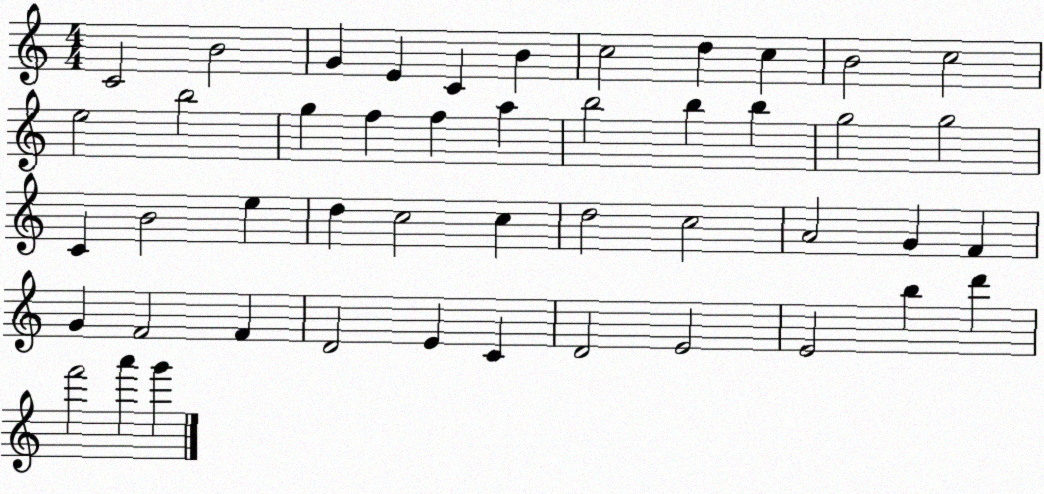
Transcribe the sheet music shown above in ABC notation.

X:1
T:
M:4/4
L:1/8
K:C
C4 B4 | G2 E2 C2 B2 | c4 d2 c2 | B4 c4 |
e4 b4 | g2 f2 f2 a2 | b4 b2 b2 | g4 g4 |
C2 B4 e2 | d2 c4 c2 | d4 c4 | A4 G2 F2 |
G2 F4 F2 | D4 E2 C2 | D4 E4 | E4 b2 d'2 |
f'4 a'2 g'2 |]